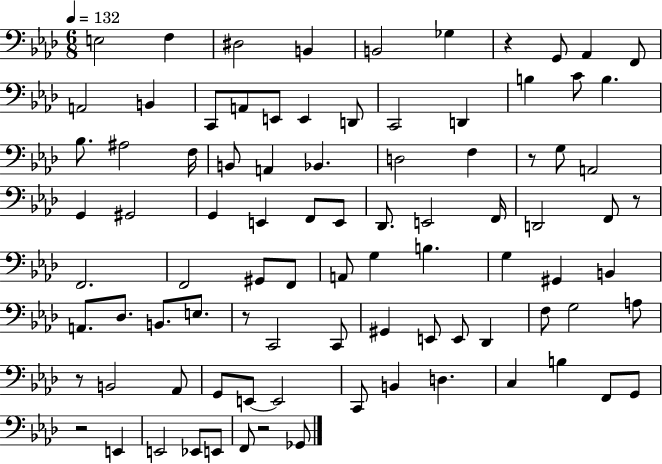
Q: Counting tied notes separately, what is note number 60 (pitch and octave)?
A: E2